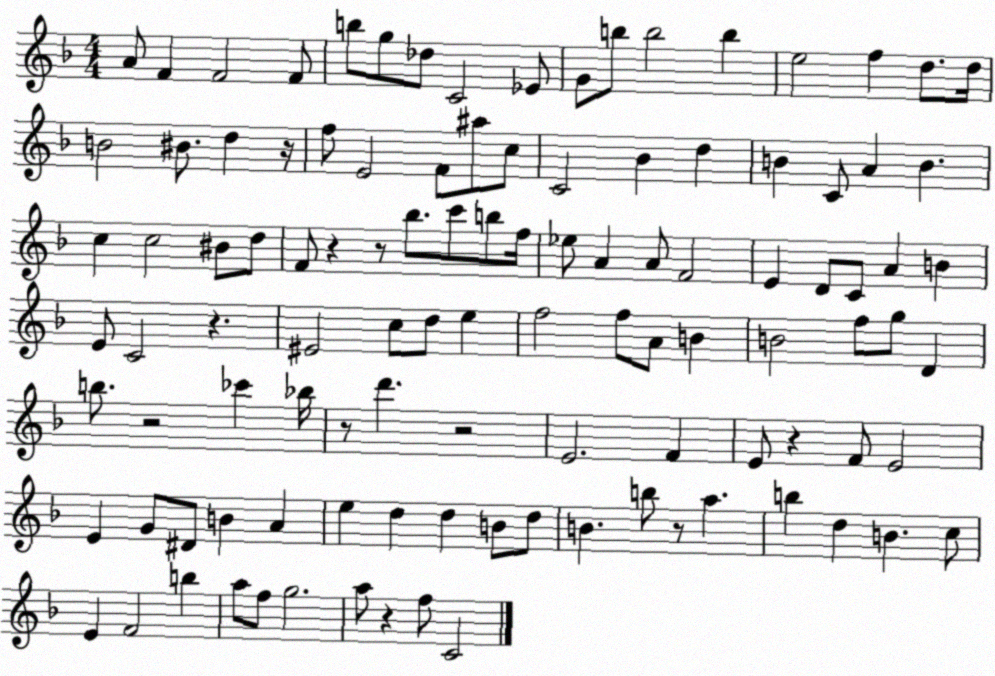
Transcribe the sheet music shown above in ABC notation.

X:1
T:
M:4/4
L:1/8
K:F
A F2 F4 F | =b g _d C4 _E | G =b =b4 =b2 | e4 f2 d3/2 d/2 |
=B4 ^B3/2 d2 z/2 | f E4 F ^a c | C4 B2 d2 | =B2 C A2 =B3 |
c2 c4 ^B d | F z2 z b3/2 c' =b f/2 | _e A2 A F4 | E2 D C A2 =B2 |
E C4 z3 | ^E4 c d =e2 | f4 f A =B2 | =B4 f g D2 |
=b3/2 z4 _c'2 _b/2 | z d'3 z4 | E6 F2 | E z2 F E4 |
E2 G ^D =B2 A2 | e2 d2 d2 =B d | =B3 =b z a3 | =b2 d2 =B3 c |
E2 F4 =b2 | a f g6 | a z2 f C4 |]